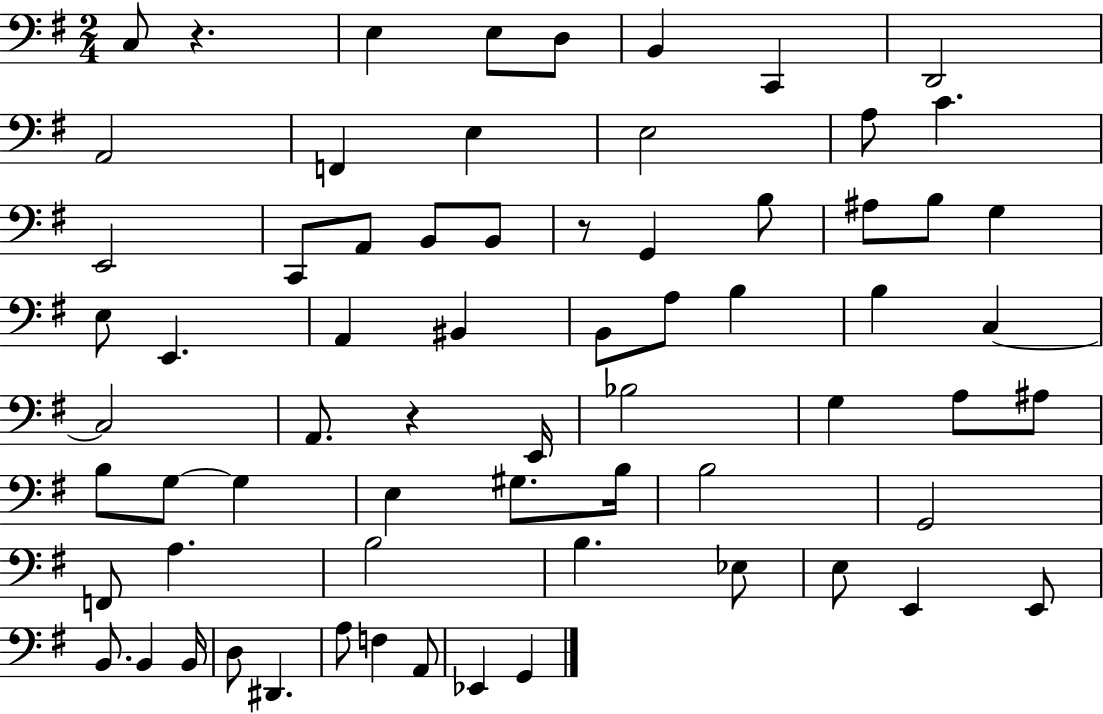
X:1
T:
M:2/4
L:1/8
K:G clef=bass
C, z3 | E,2 E, D, | B,,2 C,,2 | D,,4 |
A,,4 | =F,,2 E,2 | E,4 | A, C3 |
E,,4 | C,, A,, B,, B,, | z G,,2 B, | ^A, B, G,2 |
E, E,,3 | A,,2 ^B,,2 | B,, A, B,2 | B,2 C,2- |
C,4 | A,,3/2 z2 E,,/2 | _B,4 | G,2 A, ^A, |
B, G,- G,2 | E,2 ^G,3/2 B,/2 | B,4 | G,,4 |
=F,, A,3 | B,4 | B,3 _E, | E, E,,2 E,, |
B,,3/2 B,,2 B,,/2 | D, ^D,,3 | A, =F,2 A,, | _E,,2 G,,2 |]